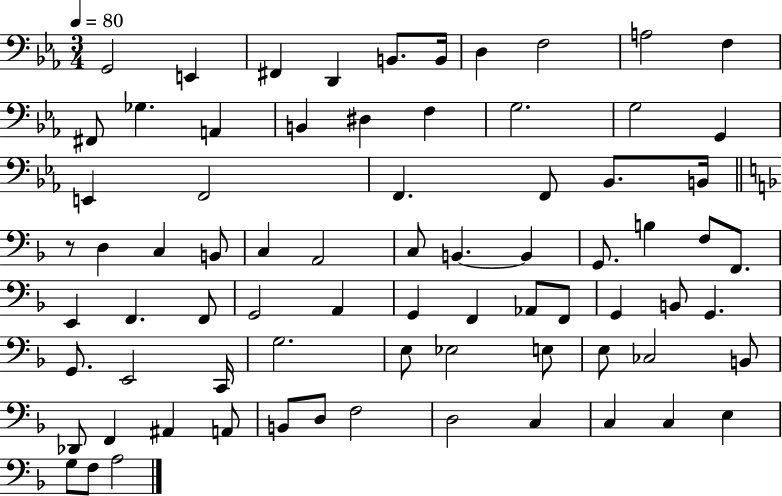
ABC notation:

X:1
T:
M:3/4
L:1/8
Q:1/4=80
K:Eb clef=bass
G,,4 =E,,2 | ^F,,2 D,,2 =B,,3/2 =B,,/2 | D,2 F,4 | =A,4 F,2 |
^F,, _G,3 =A,,2 | =B,,2 ^D,2 F,2 | G,6 | G,4 G,,2 |
=E,,2 F,,4 | F,,3 F,, B,,3/2 =B,,/2 ||
K:F clef=bass
z D,2 C,2 =B,, | C,2 A,,4 | C, =B,,3- =B,,2 | G,,3/2 =B,2 F, F,,3/2 |
E,,2 F,,3 F,, | G,,4 A,,2 | G,,2 F,,2 _A,, F,, | G,,2 =B,, G,,3 |
G,,3/2 E,,4 C,,/2 | G,6 | E, _E,4 =E, | E, _C,4 =B,, |
_D,, F,,2 ^A,,2 =A,, | =B,, D, F,4 | D,4 C,2 | C,2 C,2 E,2 |
G, F, A,4 |]